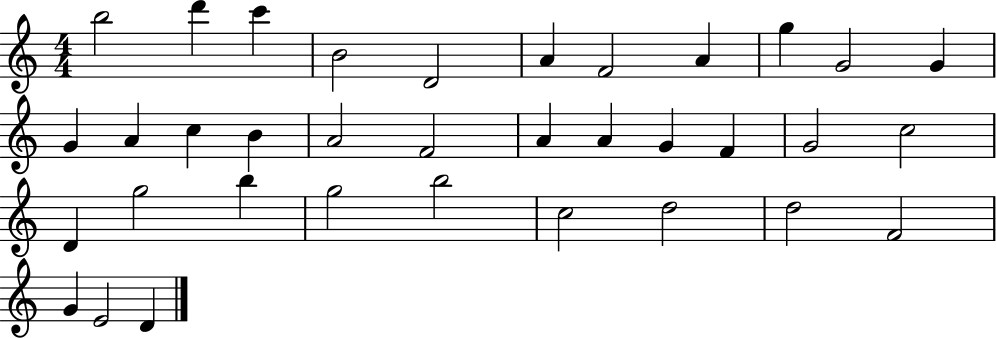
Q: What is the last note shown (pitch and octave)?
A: D4